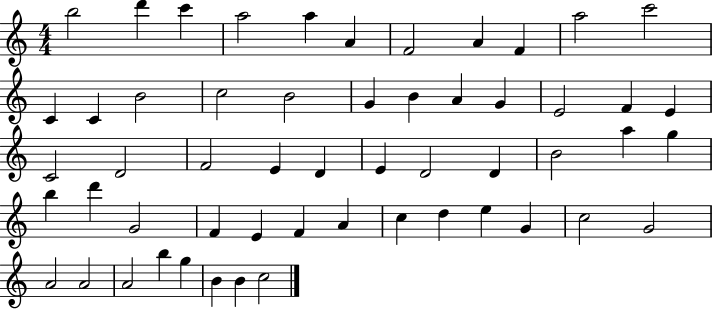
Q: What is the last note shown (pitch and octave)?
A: C5